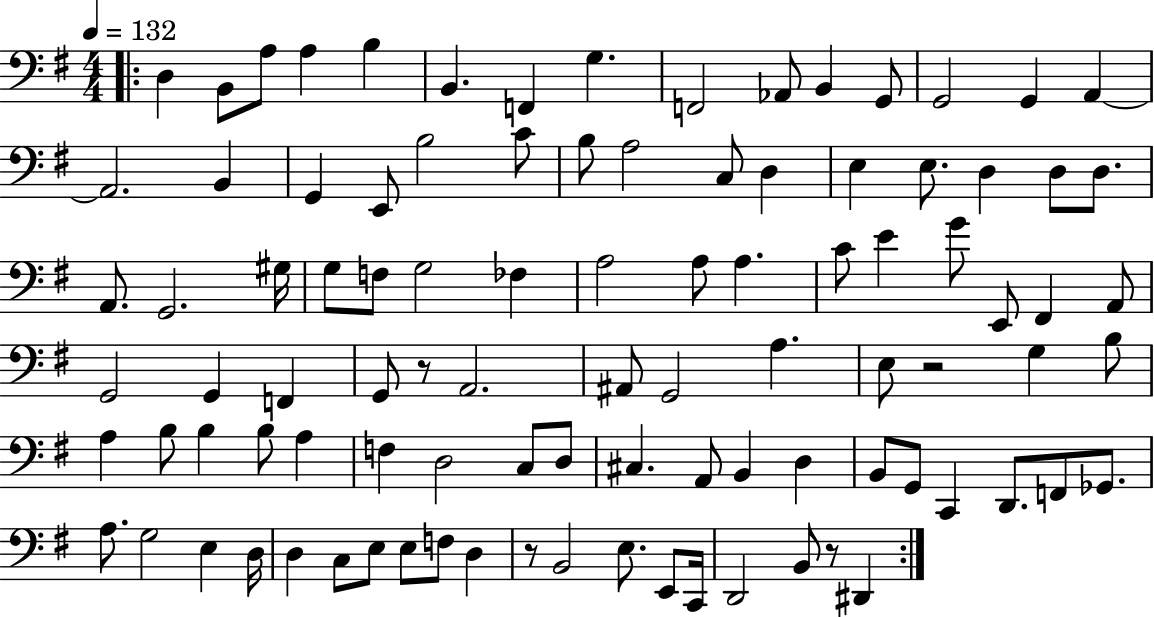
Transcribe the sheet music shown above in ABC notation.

X:1
T:
M:4/4
L:1/8
Q:1/4=132
K:G clef=bass
|: D,2 B,, A, A,2 B,2 | B,,3 =F,,2 G,3 | =F,,4 _A,, B,,2 G,, | G,,4 G,,2 A,,2- |
A,,6 B,,2 | G,,2 E,, B,4 C | B, A,4 C, D,2 | E,2 E,3/2 D,2 D, D,3/2 |
A,,3/2 G,,6 ^G,/2 | G, =F, G,4 _F,2 | A,4 A, A,3 | C E2 G E,, F,,2 A,, |
G,,4 G,,2 =F,,2 | G,, z A,,6 | ^A,, G,,4 =A,3 | E, z4 G,2 B, |
A,2 B, B,2 B, A,2 | =F,2 D,4 C, D, | ^C,3 A,, B,,2 D,2 | B,, G,, C,,2 D,,3/2 =F,, _G,,3/2 |
A,3/2 G,4 E,2 D,/2 | D,2 C, E, E, =F, D,2 | z B,,4 E,3/2 E,, C,,/2 | D,,4 B,, z ^D,,2 :|